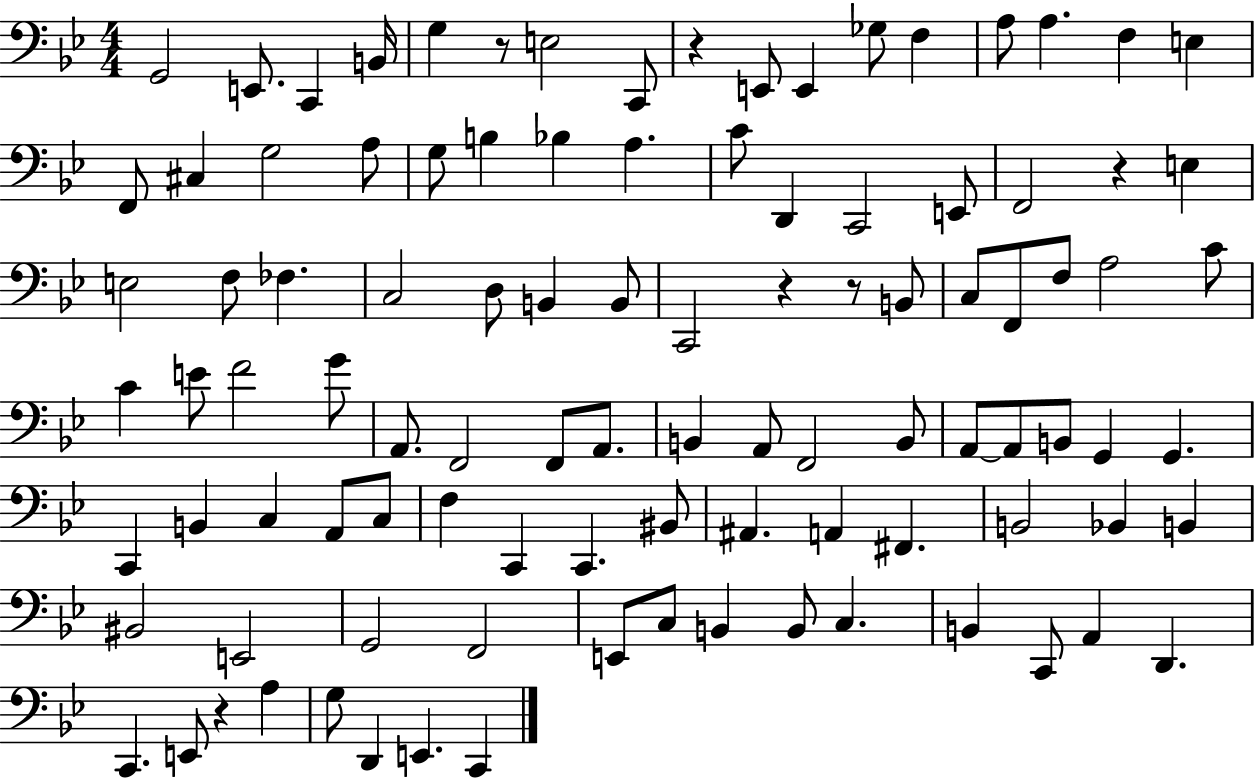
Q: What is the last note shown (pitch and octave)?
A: C2